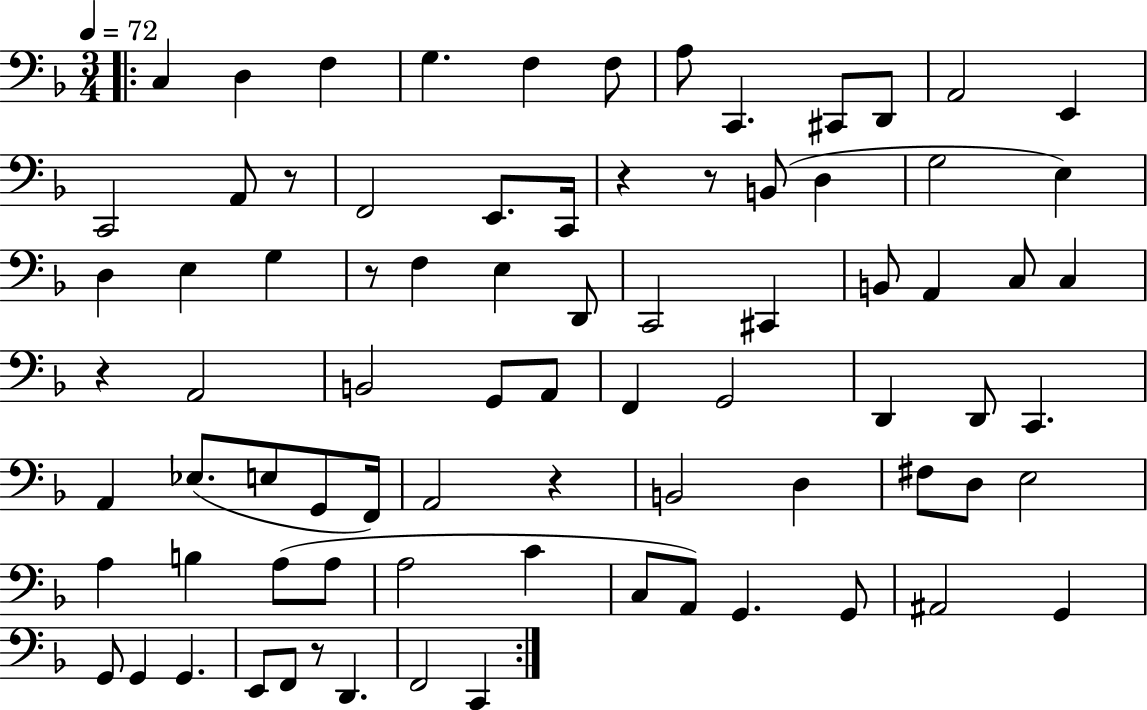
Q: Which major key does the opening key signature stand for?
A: F major